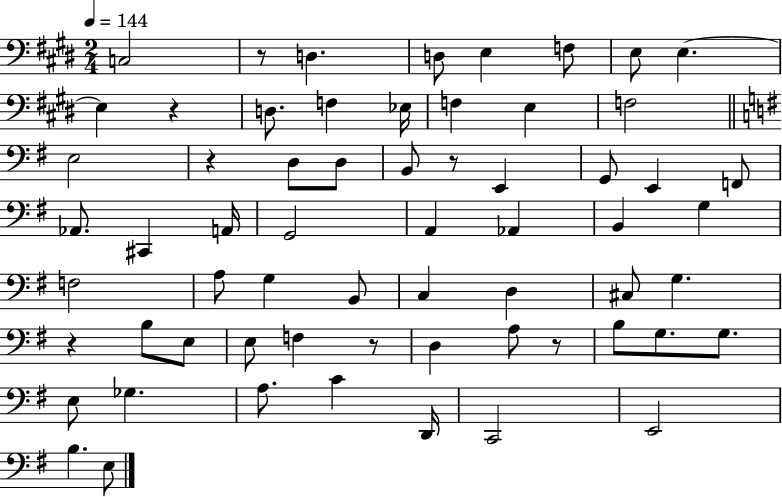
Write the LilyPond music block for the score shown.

{
  \clef bass
  \numericTimeSignature
  \time 2/4
  \key e \major
  \tempo 4 = 144
  c2 | r8 d4. | d8 e4 f8 | e8 e4.~ | \break e4 r4 | d8. f4 ees16 | f4 e4 | f2 | \break \bar "||" \break \key e \minor e2 | r4 d8 d8 | b,8 r8 e,4 | g,8 e,4 f,8 | \break aes,8. cis,4 a,16 | g,2 | a,4 aes,4 | b,4 g4 | \break f2 | a8 g4 b,8 | c4 d4 | cis8 g4. | \break r4 b8 e8 | e8 f4 r8 | d4 a8 r8 | b8 g8. g8. | \break e8 ges4. | a8. c'4 d,16 | c,2 | e,2 | \break b4. e8 | \bar "|."
}